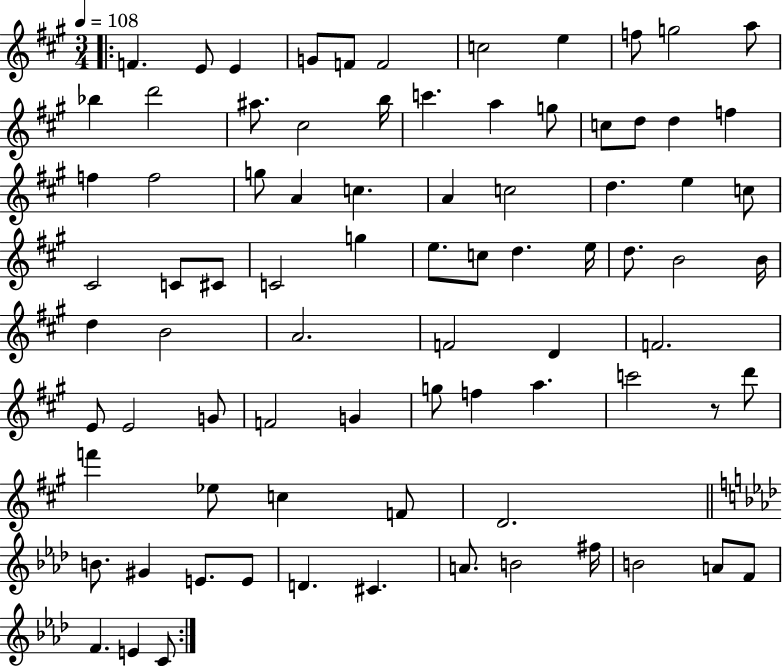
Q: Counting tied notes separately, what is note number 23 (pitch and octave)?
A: F5